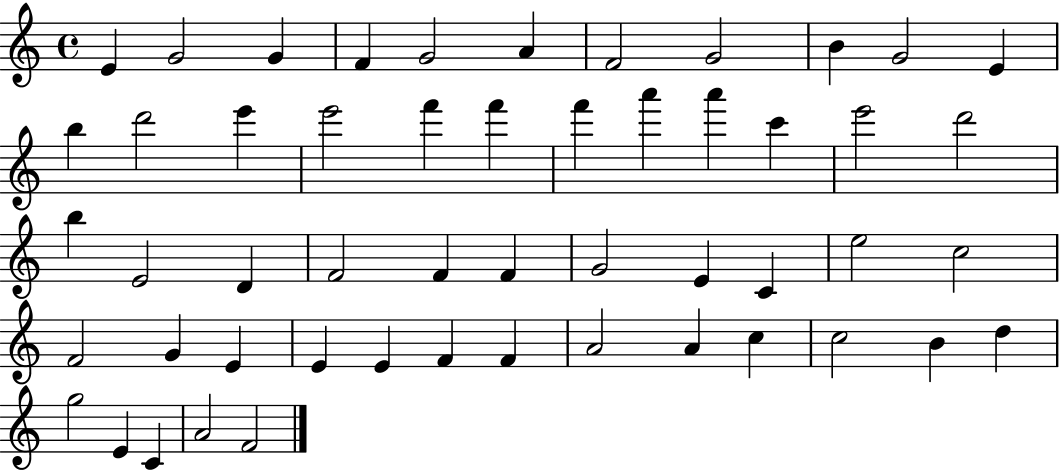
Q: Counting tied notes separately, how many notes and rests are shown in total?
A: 52